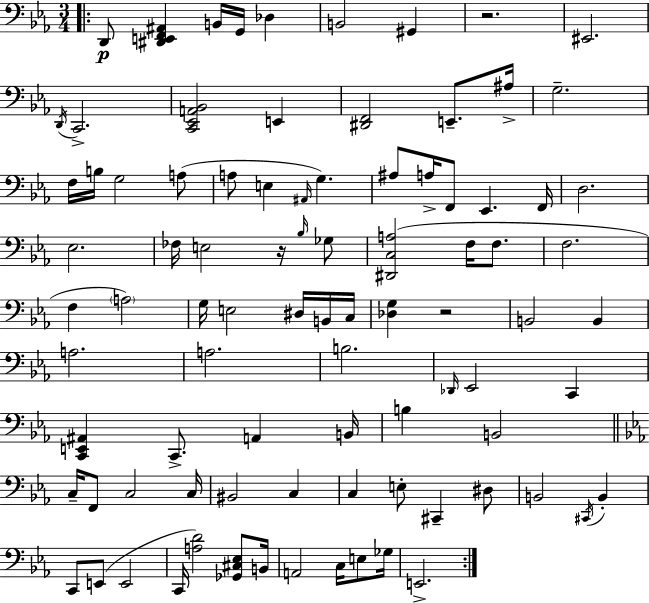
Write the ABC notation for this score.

X:1
T:
M:3/4
L:1/8
K:Eb clef=bass
|: !p!D,, [^D,,=E,,F,,^A,,]2 =B,,/2 G,,/2 _D,2 | =B,,4 ^G,,2 | z6 | ^E,,6 |
{/D,,/2} !accent!C,,6 | [C,,E,,=A,,B,,]4 =E,,2 | [^D,,F,,]4 !tenuto!=E,,3/2 !accent!^A,/2 | !tenuto!G,6 |
F,/2 =B,/2 G,4 (=A, | =A, =E,2 {^A,,/2} G,3) | ^A, !accent!=A,/2 F,, E,,3 F,,/2 | D,6 |
E,6 | _F,/2 =E,4 z/2 {B,/2} _G, | ([^D,,C,=A,]4 F,/2 F,3/2 | F,6 |
F,2 =A,4) | G,/2 =E,4 ^D,/2 =B,,/2 C,/2 | [_D,G,]2 z4 | =B,,4 =B,,2 |
=A,6 | =A,6 | =B,6 | {_D,,/2} E,,4 C,,2 |
[C,,=E,,^A,,]2 !accent!C,,3/2 =A,,2 =B,,/2 | =B,2 =B,,4 ||
K:Eb clef=bass
!tenuto!C,/2 F,, C,4 C,/2 | ^B,,4 C,2 | C,2 .=E, !tenuto!^C,,2 ^D, | =B,,4 {/^C,,/2} .=B,,2 |
C,, (=E,, =E,,4 | C,,/2 [=A,D]4) [_G,,^C,E,] =B,,/2 | =A,,4 C,/2 =E, _G,/2 | !accent!=E,,6 :|